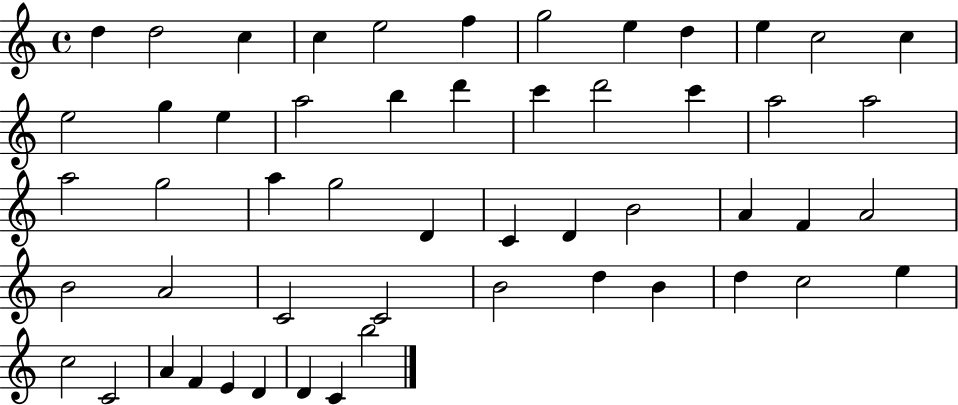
{
  \clef treble
  \time 4/4
  \defaultTimeSignature
  \key c \major
  d''4 d''2 c''4 | c''4 e''2 f''4 | g''2 e''4 d''4 | e''4 c''2 c''4 | \break e''2 g''4 e''4 | a''2 b''4 d'''4 | c'''4 d'''2 c'''4 | a''2 a''2 | \break a''2 g''2 | a''4 g''2 d'4 | c'4 d'4 b'2 | a'4 f'4 a'2 | \break b'2 a'2 | c'2 c'2 | b'2 d''4 b'4 | d''4 c''2 e''4 | \break c''2 c'2 | a'4 f'4 e'4 d'4 | d'4 c'4 b''2 | \bar "|."
}